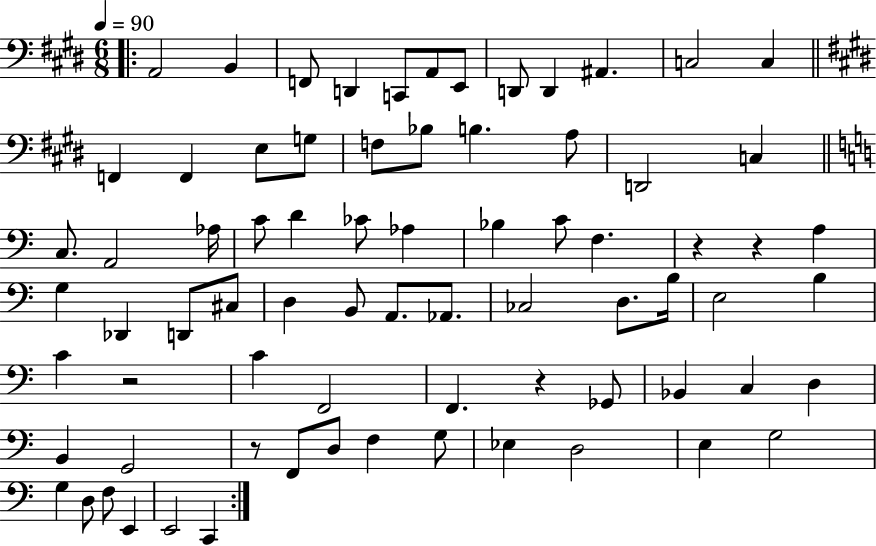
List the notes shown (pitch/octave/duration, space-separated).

A2/h B2/q F2/e D2/q C2/e A2/e E2/e D2/e D2/q A#2/q. C3/h C3/q F2/q F2/q E3/e G3/e F3/e Bb3/e B3/q. A3/e D2/h C3/q C3/e. A2/h Ab3/s C4/e D4/q Cb4/e Ab3/q Bb3/q C4/e F3/q. R/q R/q A3/q G3/q Db2/q D2/e C#3/e D3/q B2/e A2/e. Ab2/e. Cb3/h D3/e. B3/s E3/h B3/q C4/q R/h C4/q F2/h F2/q. R/q Gb2/e Bb2/q C3/q D3/q B2/q G2/h R/e F2/e D3/e F3/q G3/e Eb3/q D3/h E3/q G3/h G3/q D3/e F3/e E2/q E2/h C2/q